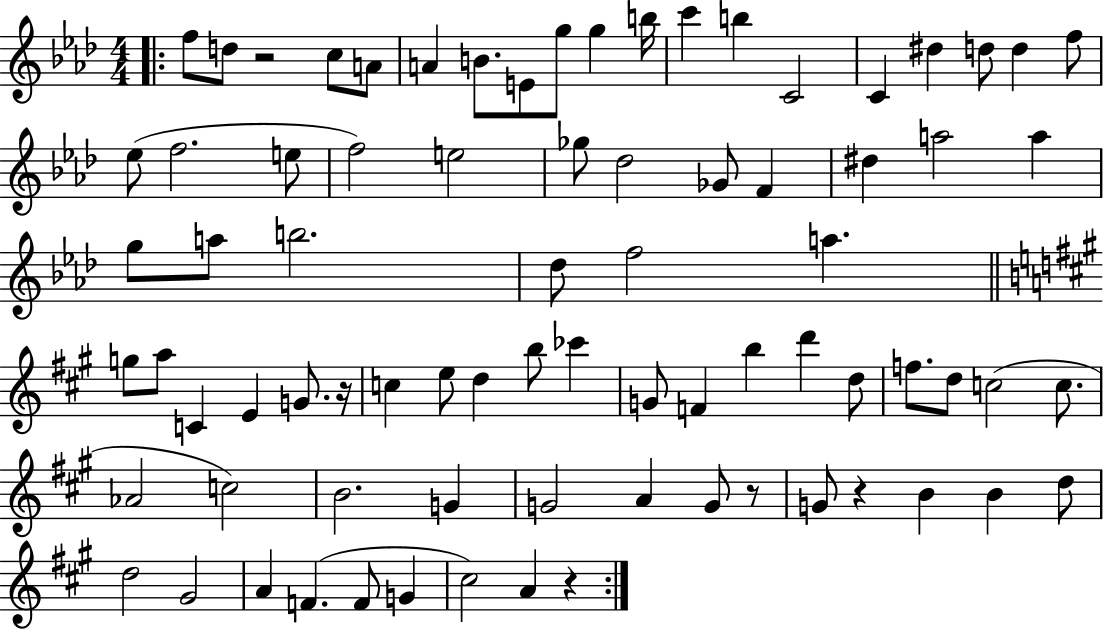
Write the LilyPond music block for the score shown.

{
  \clef treble
  \numericTimeSignature
  \time 4/4
  \key aes \major
  \repeat volta 2 { \bar ".|:" f''8 d''8 r2 c''8 a'8 | a'4 b'8. e'8 g''8 g''4 b''16 | c'''4 b''4 c'2 | c'4 dis''4 d''8 d''4 f''8 | \break ees''8( f''2. e''8 | f''2) e''2 | ges''8 des''2 ges'8 f'4 | dis''4 a''2 a''4 | \break g''8 a''8 b''2. | des''8 f''2 a''4. | \bar "||" \break \key a \major g''8 a''8 c'4 e'4 g'8. r16 | c''4 e''8 d''4 b''8 ces'''4 | g'8 f'4 b''4 d'''4 d''8 | f''8. d''8 c''2( c''8. | \break aes'2 c''2) | b'2. g'4 | g'2 a'4 g'8 r8 | g'8 r4 b'4 b'4 d''8 | \break d''2 gis'2 | a'4 f'4.( f'8 g'4 | cis''2) a'4 r4 | }
}